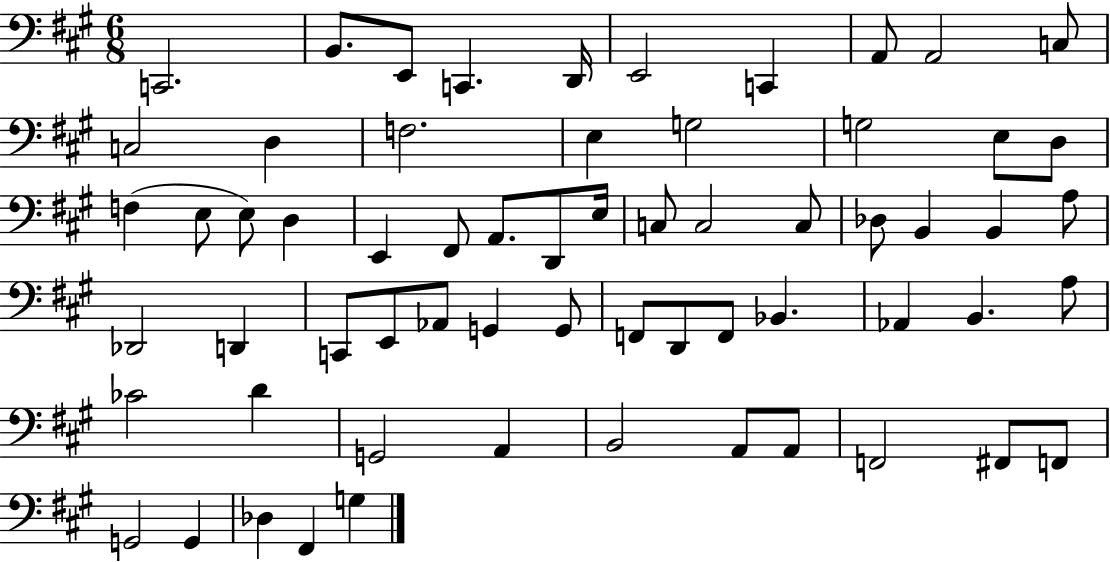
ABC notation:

X:1
T:
M:6/8
L:1/8
K:A clef=bass
=C,,6 | B,,3/2 E,, =C,,3 D,,/2 | E,,4 =C,,2 | A,, A,,4 =C, |
=C,4 D,2 | =F,6 | E,2 =G,4 | =G,4 E, D, |
(=F,2 E, E,) D,2 | E,,2 F,, A,,3/2 D,, E,/2 | =C, =C,4 =C, | _D, B,,2 B,,2 A, |
_D,,4 =D,,2 | =C,, E,, _A,, =G,,2 =G,, | =F,, D,, =F,, _B,,3 | _A,,2 B,,3 =A, |
_C4 D2 | =G,,4 A,,2 | B,,4 A,, A,, | =F,,4 ^F,, =F,, |
=G,,4 =G,,2 | _D,2 F,,2 =G,2 |]